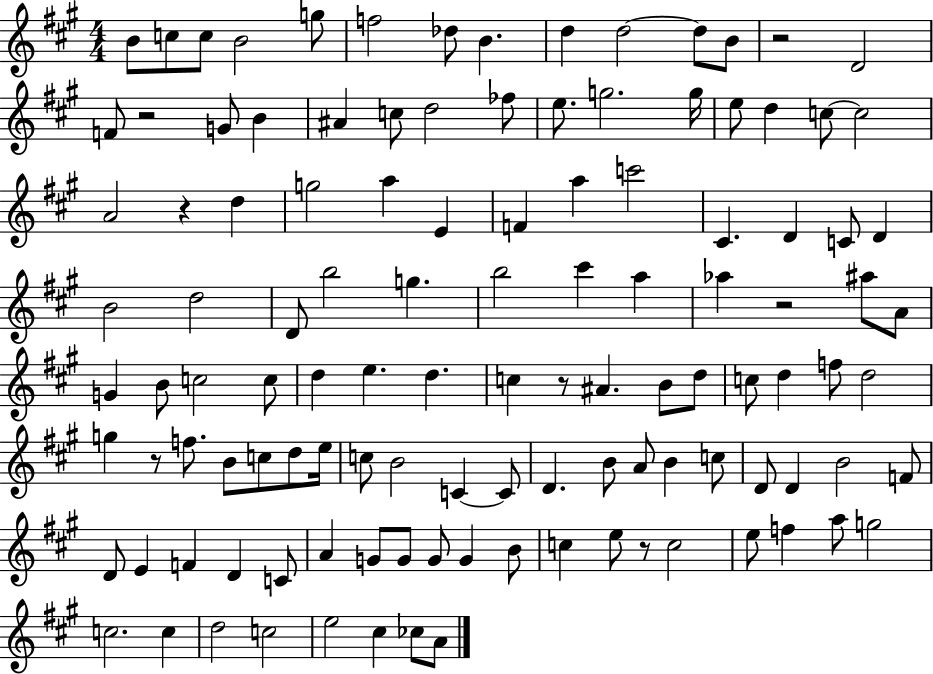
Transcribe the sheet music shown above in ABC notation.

X:1
T:
M:4/4
L:1/8
K:A
B =c =c B4 =g | =f4 _d B3 | d2 d4- d B | z4 D4 |
=F z4 =G B2 | ^A2 =c d4 _f | e3/2 =g6 =g/2 | e d2 =c- =c4 |
A4 z2 d2 | =g4 a2 E2 | =F2 a2 =c'4 | C3 D2 =C D2 |
B4 d4 | D b4 =g3 | b4 c'2 a2 | _a2 z4 ^a =A |
=G2 B =c4 =c | d2 e3 d3 | =c2 z ^A3 B d | =c d2 =f d4 |
=g2 z =f3/2 B =c d e/2 | =c B4 =C2- =C | D3 B A B2 =c | D D2 B4 =F |
D E2 =F2 D2 =C | A2 =G =G =G =G2 B | =c2 e z =c4 | e =f2 a =g4 |
=c6 =c2 | d4 =c4 | e4 c2 _c A |]